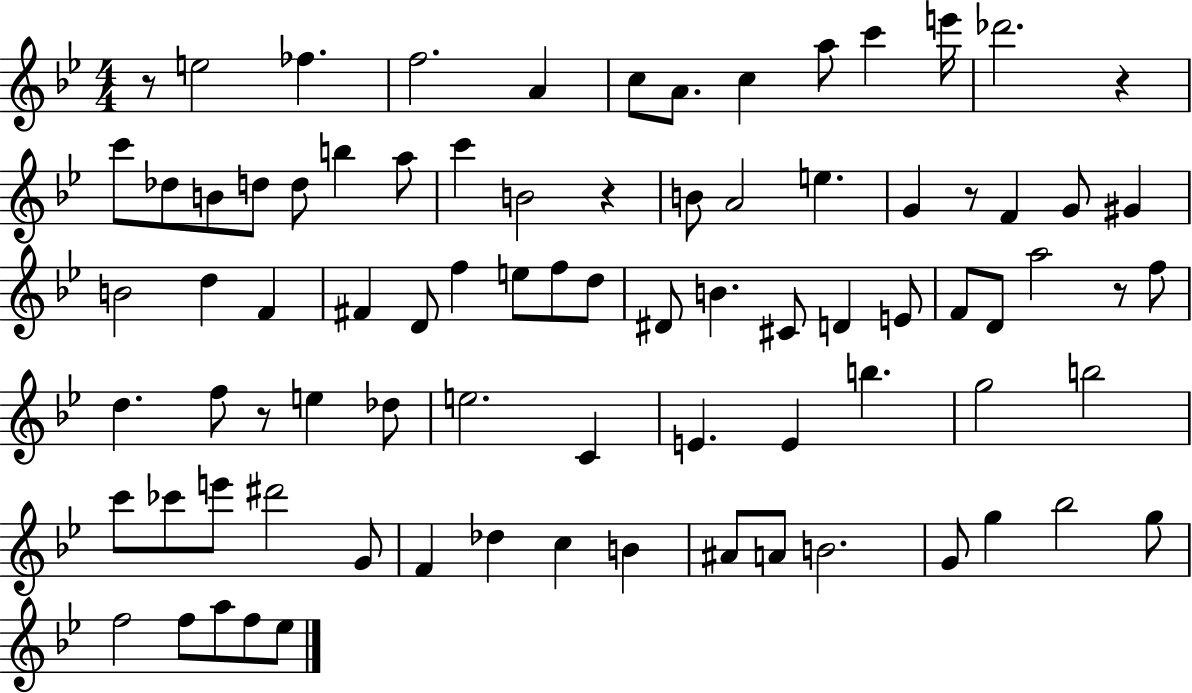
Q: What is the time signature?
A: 4/4